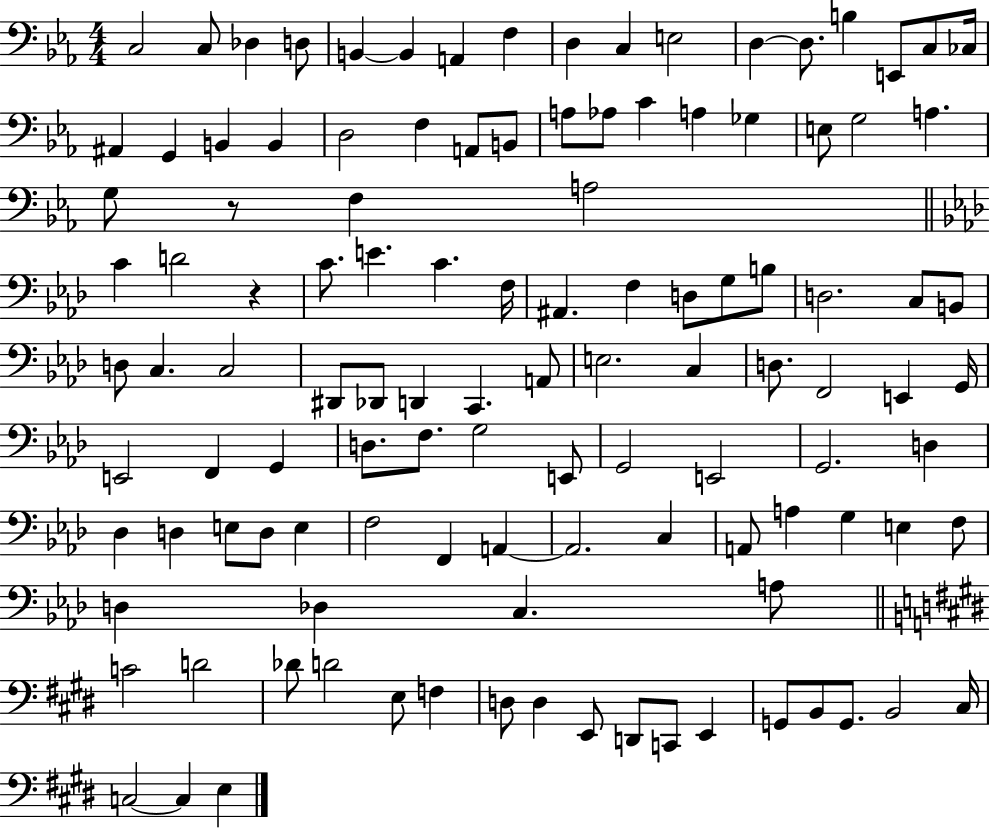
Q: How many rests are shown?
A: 2